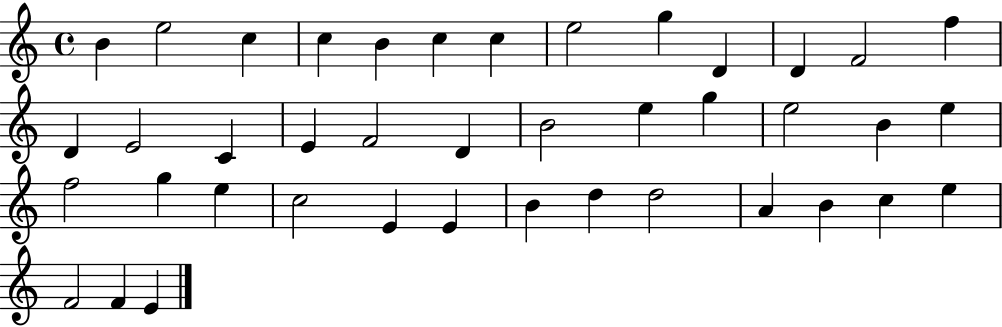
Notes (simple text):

B4/q E5/h C5/q C5/q B4/q C5/q C5/q E5/h G5/q D4/q D4/q F4/h F5/q D4/q E4/h C4/q E4/q F4/h D4/q B4/h E5/q G5/q E5/h B4/q E5/q F5/h G5/q E5/q C5/h E4/q E4/q B4/q D5/q D5/h A4/q B4/q C5/q E5/q F4/h F4/q E4/q